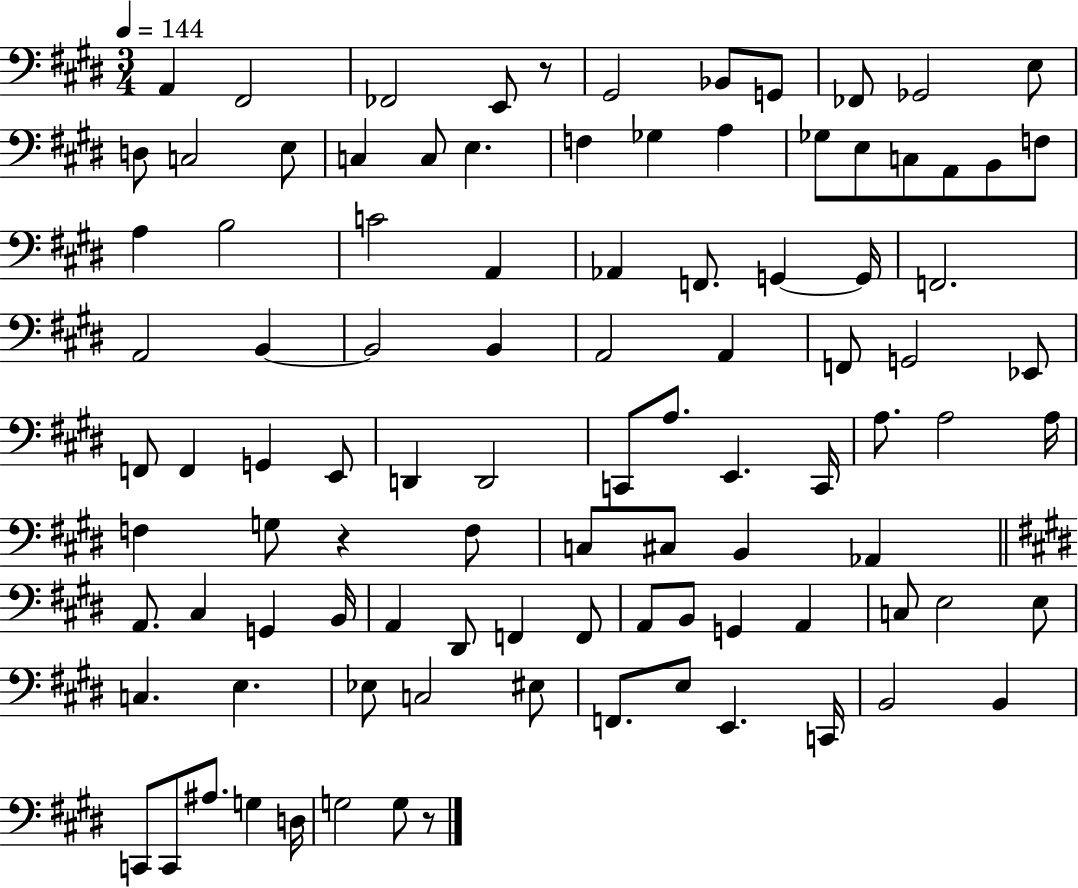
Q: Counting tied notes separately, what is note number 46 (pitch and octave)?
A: G2